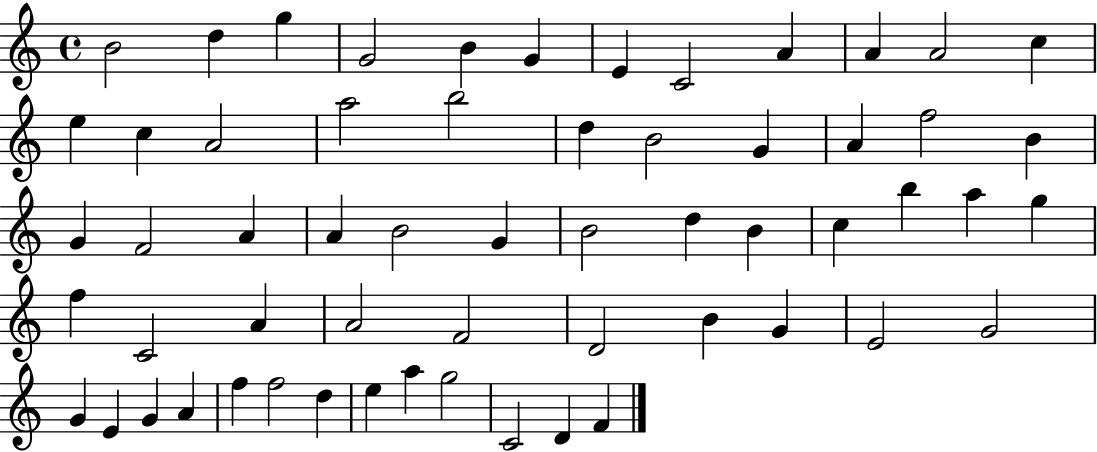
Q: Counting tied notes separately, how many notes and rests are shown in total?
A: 59